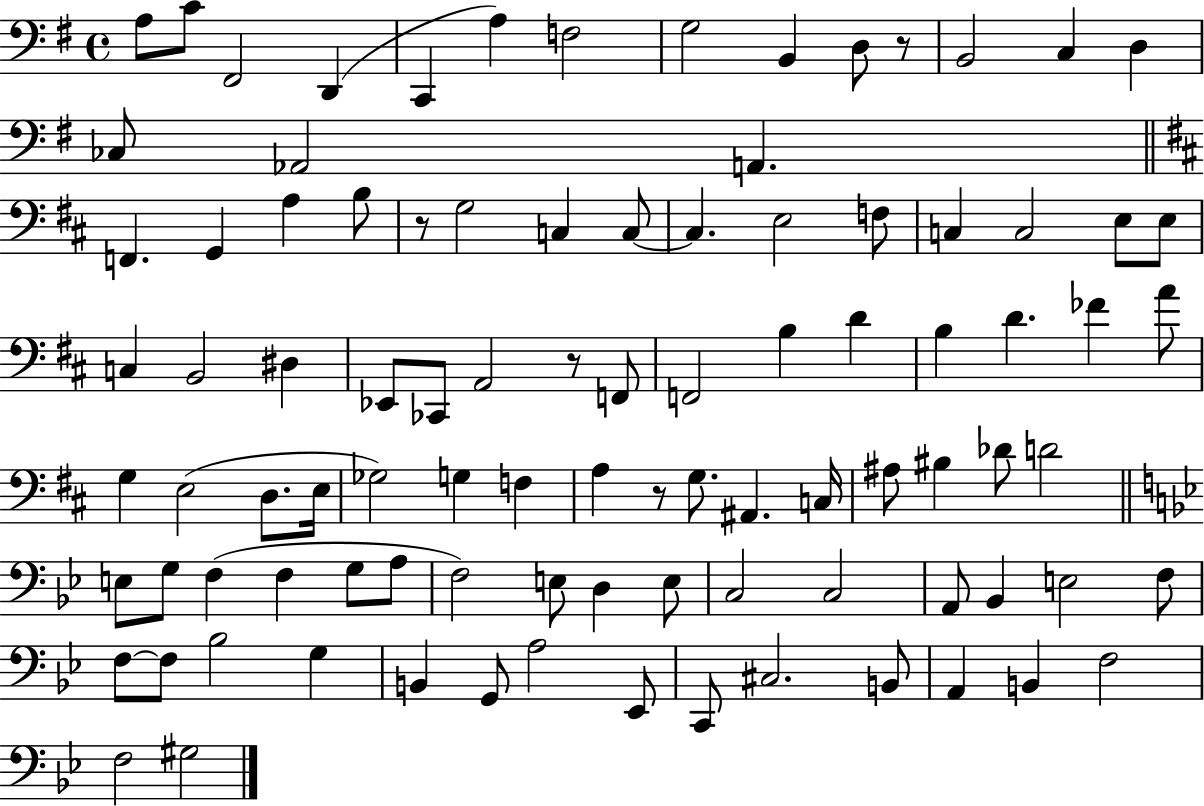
{
  \clef bass
  \time 4/4
  \defaultTimeSignature
  \key g \major
  a8 c'8 fis,2 d,4( | c,4 a4) f2 | g2 b,4 d8 r8 | b,2 c4 d4 | \break ces8 aes,2 a,4. | \bar "||" \break \key b \minor f,4. g,4 a4 b8 | r8 g2 c4 c8~ | c4. e2 f8 | c4 c2 e8 e8 | \break c4 b,2 dis4 | ees,8 ces,8 a,2 r8 f,8 | f,2 b4 d'4 | b4 d'4. fes'4 a'8 | \break g4 e2( d8. e16 | ges2) g4 f4 | a4 r8 g8. ais,4. c16 | ais8 bis4 des'8 d'2 | \break \bar "||" \break \key bes \major e8 g8 f4( f4 g8 a8 | f2) e8 d4 e8 | c2 c2 | a,8 bes,4 e2 f8 | \break f8~ f8 bes2 g4 | b,4 g,8 a2 ees,8 | c,8 cis2. b,8 | a,4 b,4 f2 | \break f2 gis2 | \bar "|."
}